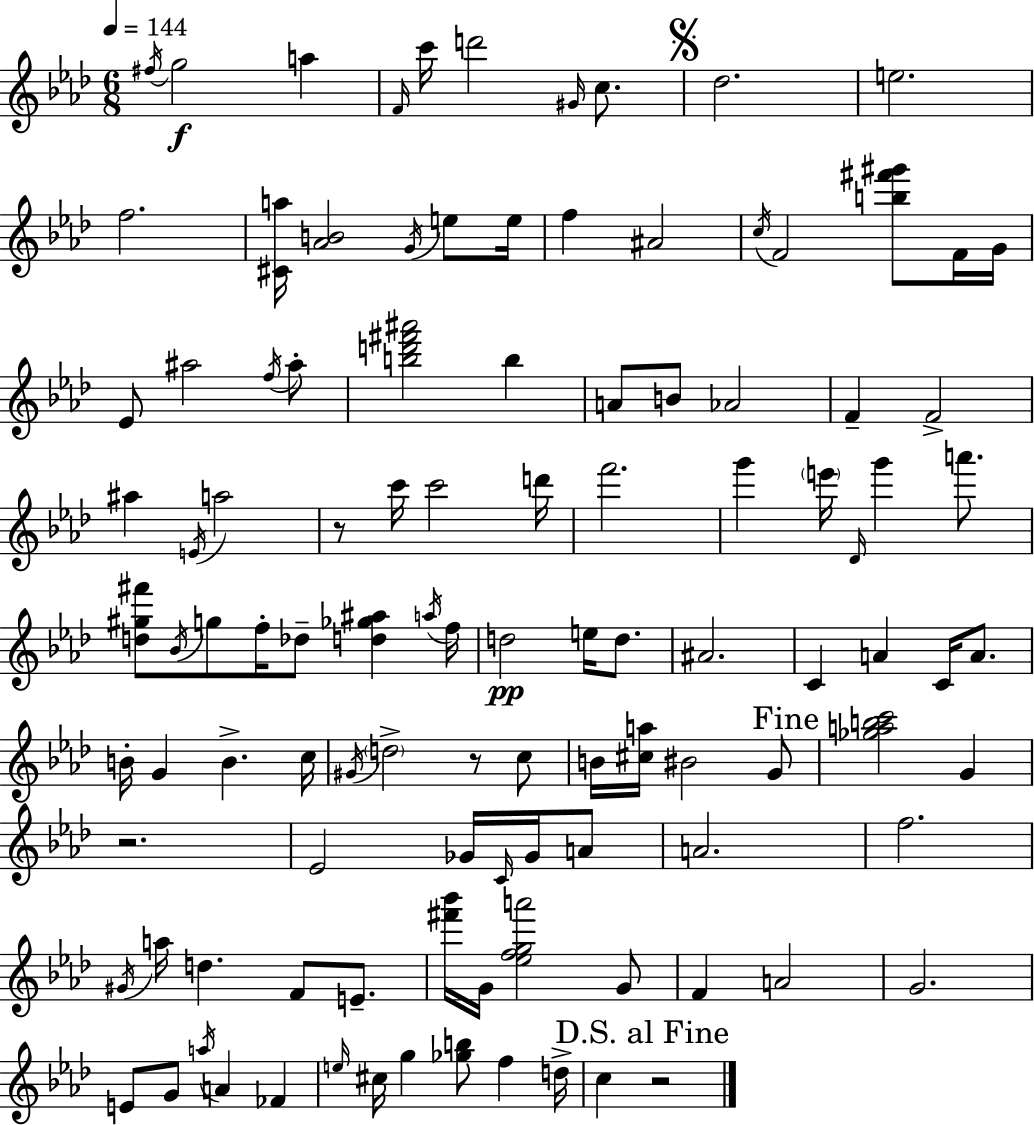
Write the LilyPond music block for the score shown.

{
  \clef treble
  \numericTimeSignature
  \time 6/8
  \key aes \major
  \tempo 4 = 144
  \acciaccatura { fis''16 }\f g''2 a''4 | \grace { f'16 } c'''16 d'''2 \grace { gis'16 } c''8. | \mark \markup { \musicglyph "scripts.segno" } des''2. | e''2. | \break f''2. | <cis' a''>16 <aes' b'>2 \acciaccatura { g'16 } e''8 e''16 | f''4 ais'2 | \acciaccatura { c''16 } f'2 <b'' fis''' gis'''>8 f'16 g'16 | \break ees'8 ais''2 \acciaccatura { f''16 } ais''8-. | <b'' d''' fis''' ais'''>2 b''4 | a'8 b'8 aes'2 | f'4-- f'2-> | \break ais''4 \acciaccatura { e'16 } a''2 | r8 c'''16 c'''2 d'''16 | f'''2. | g'''4 \parenthesize e'''16 \grace { des'16 } g'''4 a'''8. | \break <d'' gis'' fis'''>8 \acciaccatura { bes'16 } g''8 f''16-. des''8-- <d'' ges'' ais''>4 \acciaccatura { a''16 } f''16 | d''2\pp e''16 d''8. | ais'2. | c'4 a'4 c'16 a'8. | \break b'16-. g'4 b'4.-> c''16 | \acciaccatura { gis'16 } \parenthesize d''2-> r8 c''8 | b'16 <cis'' a''>16 bis'2 g'8 | \once \override Score.RehearsalMark.break-visibility = #begin-of-line-invisible \once \override Score.RehearsalMark.self-alignment-X = #RIGHT \mark "Fine" <ges'' a'' b'' c'''>2 g'4 | \break r2. | ees'2 ges'16 \grace { c'16 } ges'16 a'8 | a'2. | f''2. | \break \acciaccatura { gis'16 } a''16 d''4. f'8 e'8.-- | <fis''' bes'''>16 g'16 <ees'' f'' g'' a'''>2 g'8 | f'4 a'2 | g'2. | \break e'8 g'8 \acciaccatura { a''16 } a'4 fes'4 | \grace { e''16 } cis''16 g''4 <ges'' b''>8 f''4 d''16-> | c''4 r2 | \once \override Score.RehearsalMark.break-visibility = #begin-of-line-invisible \once \override Score.RehearsalMark.self-alignment-X = #RIGHT \mark "D.S. al Fine" \bar "|."
}